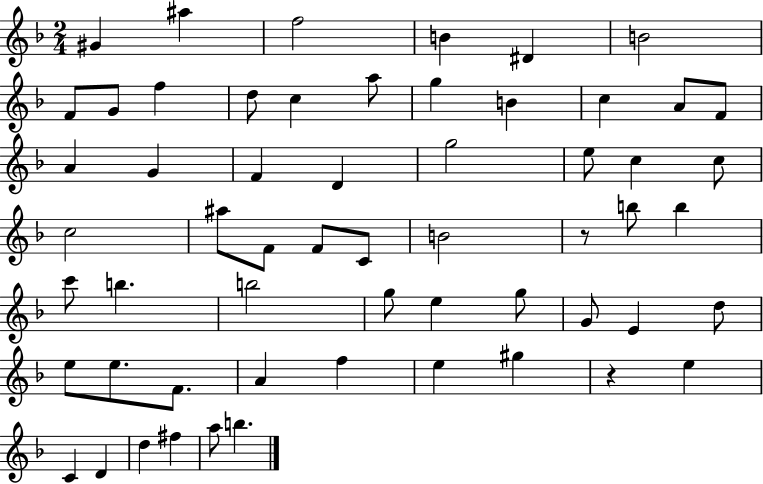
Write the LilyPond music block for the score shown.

{
  \clef treble
  \numericTimeSignature
  \time 2/4
  \key f \major
  gis'4 ais''4 | f''2 | b'4 dis'4 | b'2 | \break f'8 g'8 f''4 | d''8 c''4 a''8 | g''4 b'4 | c''4 a'8 f'8 | \break a'4 g'4 | f'4 d'4 | g''2 | e''8 c''4 c''8 | \break c''2 | ais''8 f'8 f'8 c'8 | b'2 | r8 b''8 b''4 | \break c'''8 b''4. | b''2 | g''8 e''4 g''8 | g'8 e'4 d''8 | \break e''8 e''8. f'8. | a'4 f''4 | e''4 gis''4 | r4 e''4 | \break c'4 d'4 | d''4 fis''4 | a''8 b''4. | \bar "|."
}